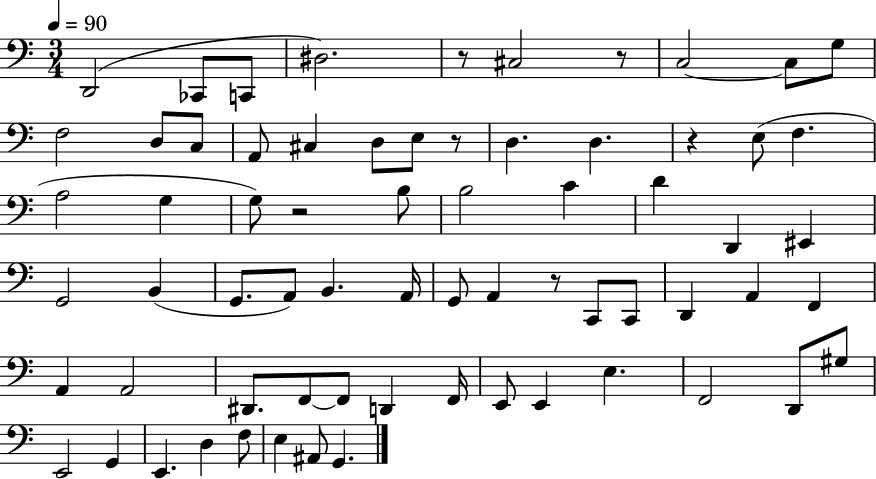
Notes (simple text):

D2/h Cb2/e C2/e D#3/h. R/e C#3/h R/e C3/h C3/e G3/e F3/h D3/e C3/e A2/e C#3/q D3/e E3/e R/e D3/q. D3/q. R/q E3/e F3/q. A3/h G3/q G3/e R/h B3/e B3/h C4/q D4/q D2/q E#2/q G2/h B2/q G2/e. A2/e B2/q. A2/s G2/e A2/q R/e C2/e C2/e D2/q A2/q F2/q A2/q A2/h D#2/e. F2/e F2/e D2/q F2/s E2/e E2/q E3/q. F2/h D2/e G#3/e E2/h G2/q E2/q. D3/q F3/e E3/q A#2/e G2/q.